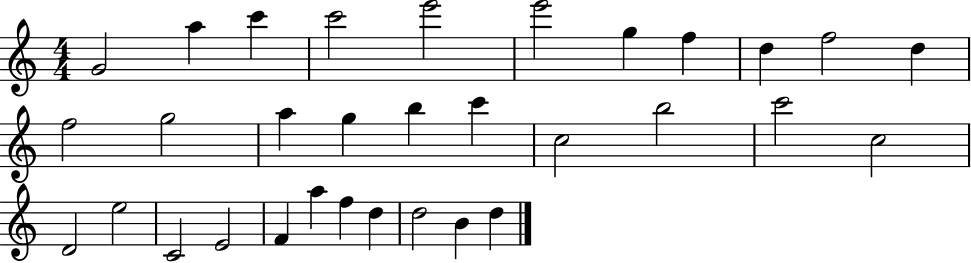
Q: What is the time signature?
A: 4/4